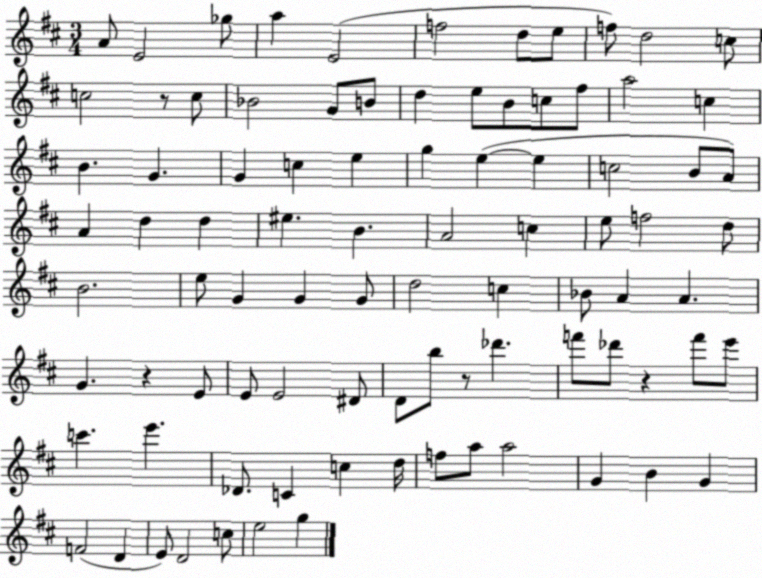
X:1
T:
M:3/4
L:1/8
K:D
A E4 _g | a2 (E4 | =f4 d e | =f) d4 =c |
=c4 z =c | _B4 G =B | d2 e B =c f | a4 =c2 |
B3 G3 | G2 =c2 e2 | g2 (e2- e2 | =c4 B A) |
A2 d2 d2 | ^e3 B3 | A4 =c2 | e =f4 d |
B6 | e G2 G2 G | d4 =c2 | _B A2 A3 |
G3 z2 E | E E4 ^D | D b z _d'3 | =f' _d' z2 =f' e' |
=c'3 e'3 | _D3/2 =C2 =c2 =d/2 | =f a a4 | G2 B2 G2 |
(=F4 D2 | E) D4 =c | e4 g2 |]